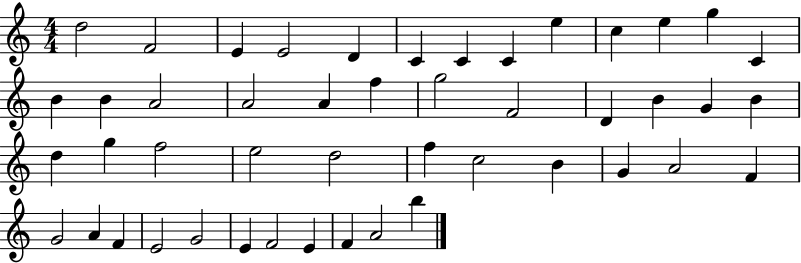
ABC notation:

X:1
T:
M:4/4
L:1/8
K:C
d4 F4 | E2 E4 D2 | C2 C2 C2 e2 | c2 e2 g2 C2 |
B2 B2 A4 | A4 A2 f2 | g4 F4 | D2 B2 G2 B2 |
d2 g2 f4 | e4 d4 | f2 c4 B2 | G2 A4 F2 |
G4 A2 F2 | E4 G4 | E2 F4 E2 | F2 A4 b2 |]